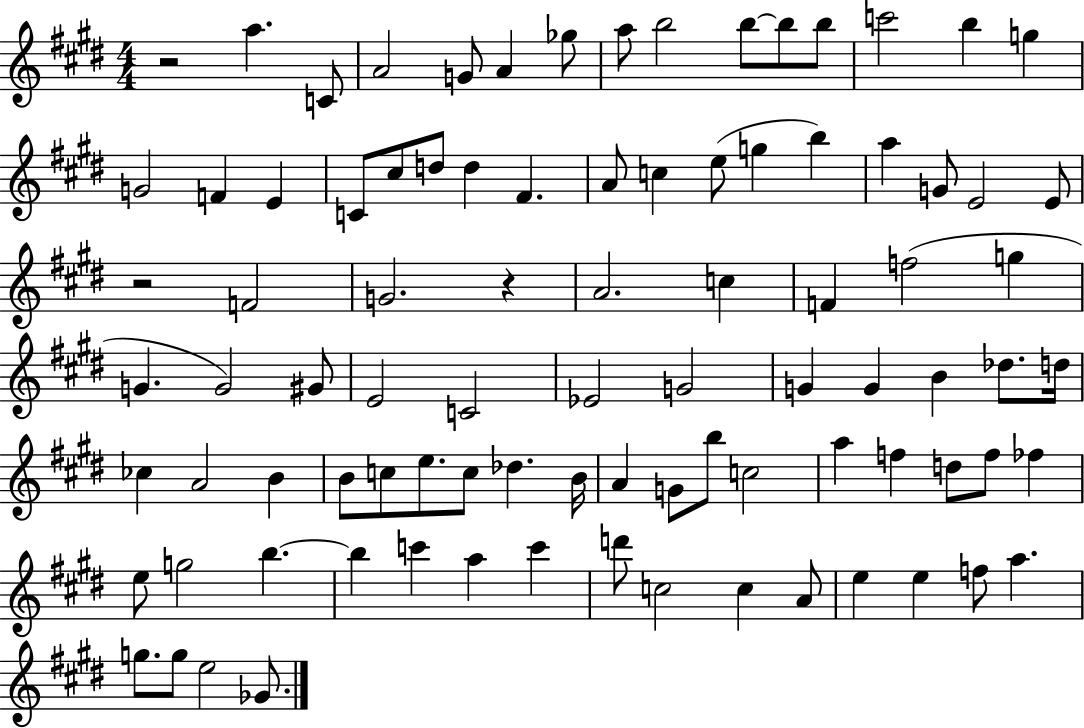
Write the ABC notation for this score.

X:1
T:
M:4/4
L:1/8
K:E
z4 a3 =C | A4 =G A2 _g | a b4 b- b b | =c'4 b2 =g2 |
=G4 =F2 E2 | =C ^c =d =d2 F3 | A =c2 (e =g2 b2) | a2 =G E4 E |
z4 =F4 | =G6 z2 | A6 =c2 | =F2 (=f4 =g2 |
=G3 =G4) ^G | E4 =C4 | _E4 =G4 | =G2 =G2 B2 _d3/2 =d/2 |
_c2 A4 B2 | B =c e3/2 =c _d3 B/2 | A2 =G b =c4 | a2 =f2 =d =f _f2 |
e =g4 b3- | b2 =c'2 a2 =c'2 | =d' =c4 =c2 A | e2 e2 =f a3 |
=g3/2 =g e4 _G3/2 |]